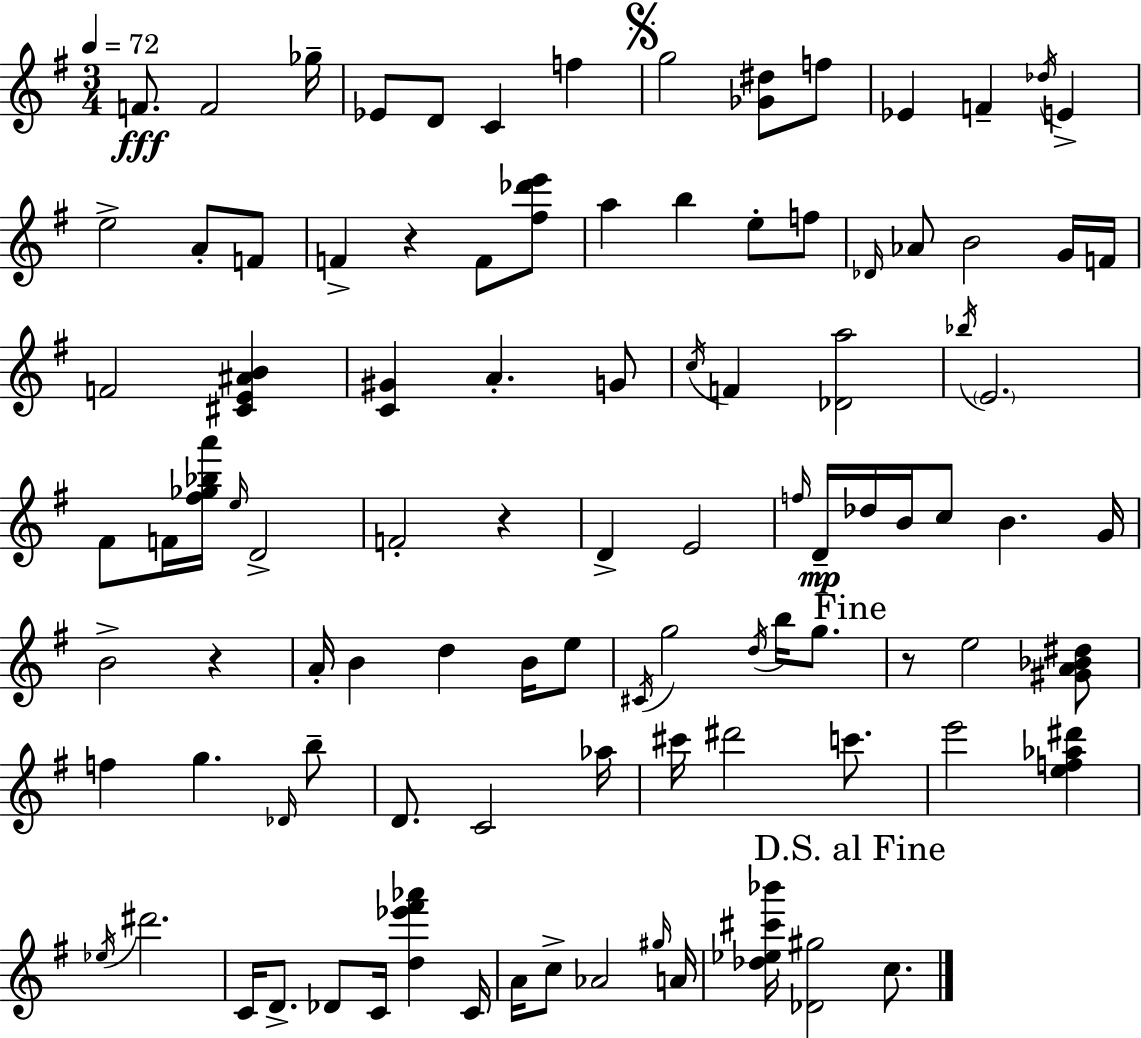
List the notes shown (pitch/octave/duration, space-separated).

F4/e. F4/h Gb5/s Eb4/e D4/e C4/q F5/q G5/h [Gb4,D#5]/e F5/e Eb4/q F4/q {Db5/s} E4/q E5/h A4/e F4/e F4/q R/q F4/e [F#5,Db6,E6]/e A5/q B5/q E5/e F5/e {Db4/s} Ab4/e B4/h G4/s F4/s F4/h [C#4,E4,A#4,B4]/q [C4,G#4]/q A4/q. G4/e {C5/s} F4/q [Db4,A5]/h {Bb5/s} E4/h. F#4/e F4/s [F#5,Gb5,Bb5,A6]/s {E5/s} D4/h F4/h R/q D4/q E4/h {F5/s} D4/s Db5/s B4/s C5/e B4/q. G4/s B4/h R/q A4/s B4/q D5/q B4/s E5/e {C#4/s} G5/h {D5/s} B5/s G5/e. R/e E5/h [G#4,A4,Bb4,D#5]/e F5/q G5/q. {Db4/s} B5/e D4/e. C4/h Ab5/s C#6/s D#6/h C6/e. E6/h [E5,F5,Ab5,D#6]/q {Eb5/s} D#6/h. C4/s D4/e. Db4/e C4/s [D5,Eb6,F#6,Ab6]/q C4/s A4/s C5/e Ab4/h {G#5/s} A4/s [Db5,Eb5,C#6,Bb6]/s [Db4,G#5]/h C5/e.